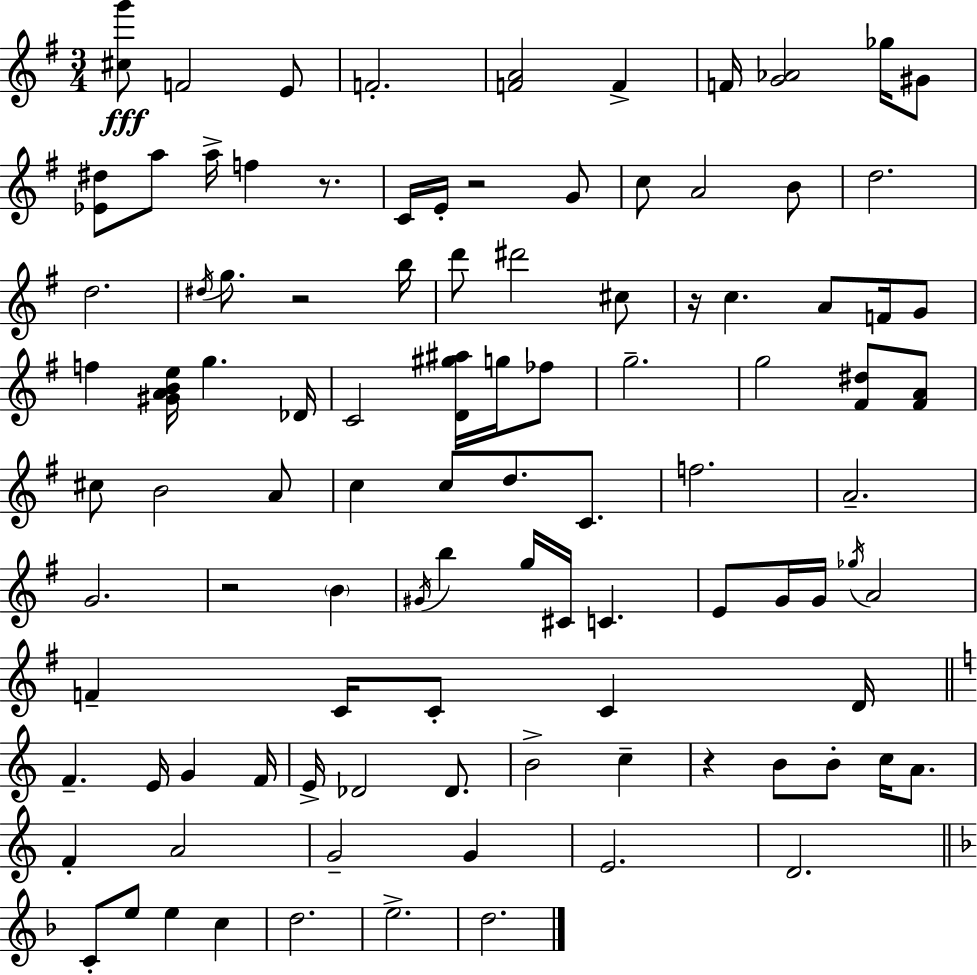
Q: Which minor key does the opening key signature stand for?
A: E minor